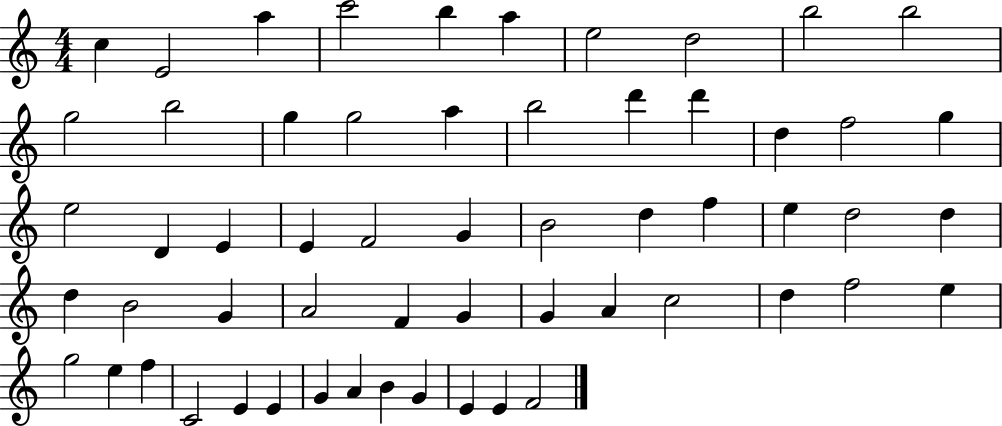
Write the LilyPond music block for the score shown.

{
  \clef treble
  \numericTimeSignature
  \time 4/4
  \key c \major
  c''4 e'2 a''4 | c'''2 b''4 a''4 | e''2 d''2 | b''2 b''2 | \break g''2 b''2 | g''4 g''2 a''4 | b''2 d'''4 d'''4 | d''4 f''2 g''4 | \break e''2 d'4 e'4 | e'4 f'2 g'4 | b'2 d''4 f''4 | e''4 d''2 d''4 | \break d''4 b'2 g'4 | a'2 f'4 g'4 | g'4 a'4 c''2 | d''4 f''2 e''4 | \break g''2 e''4 f''4 | c'2 e'4 e'4 | g'4 a'4 b'4 g'4 | e'4 e'4 f'2 | \break \bar "|."
}